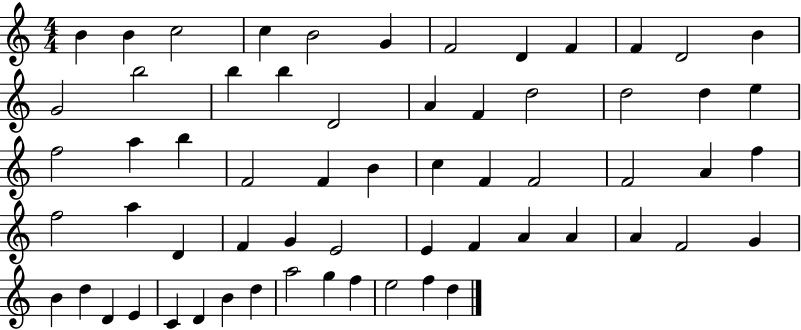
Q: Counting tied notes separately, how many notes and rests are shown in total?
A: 62